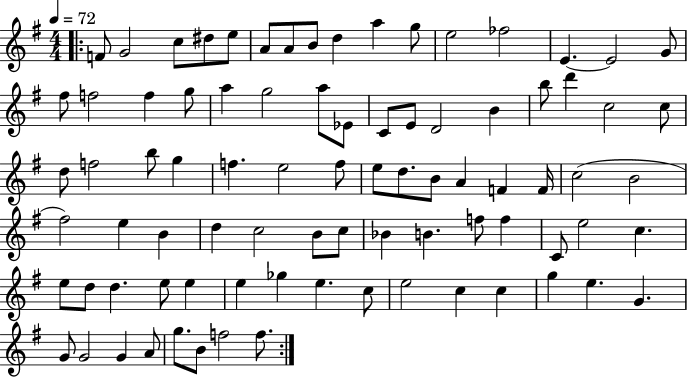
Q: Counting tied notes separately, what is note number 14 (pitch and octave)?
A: E4